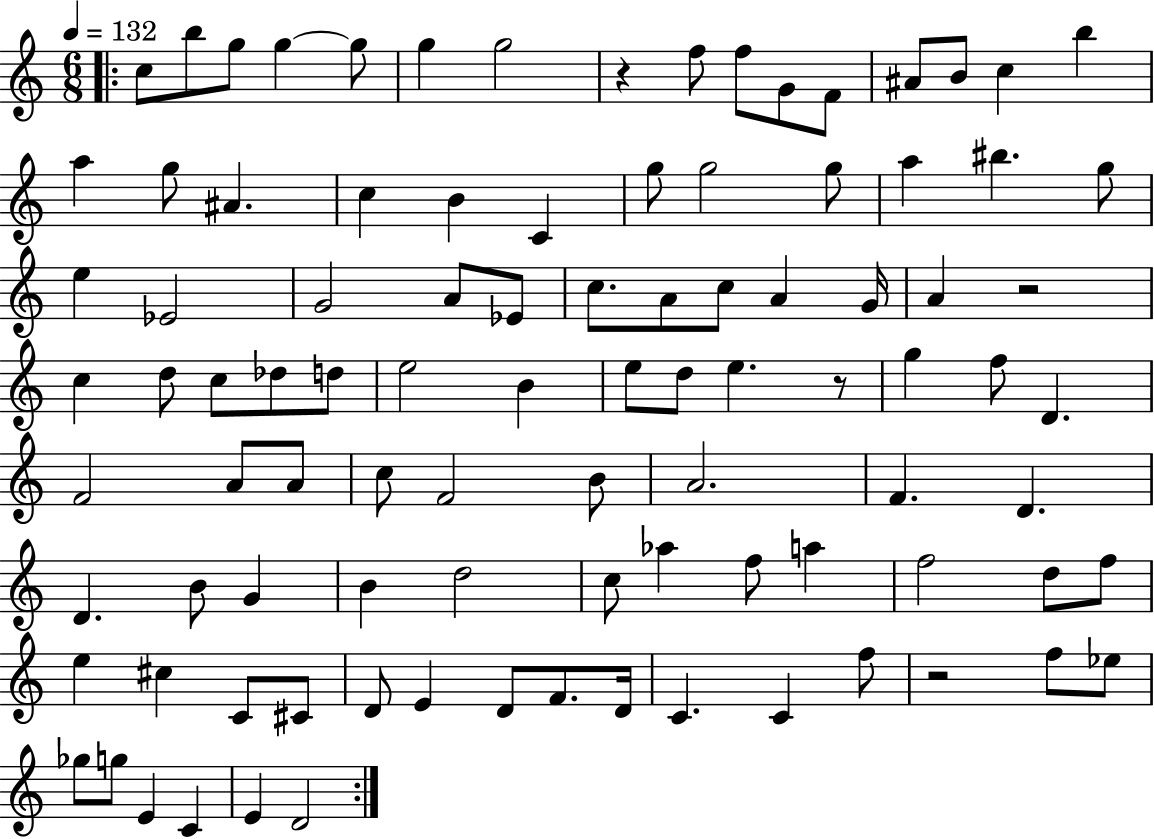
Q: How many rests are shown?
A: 4